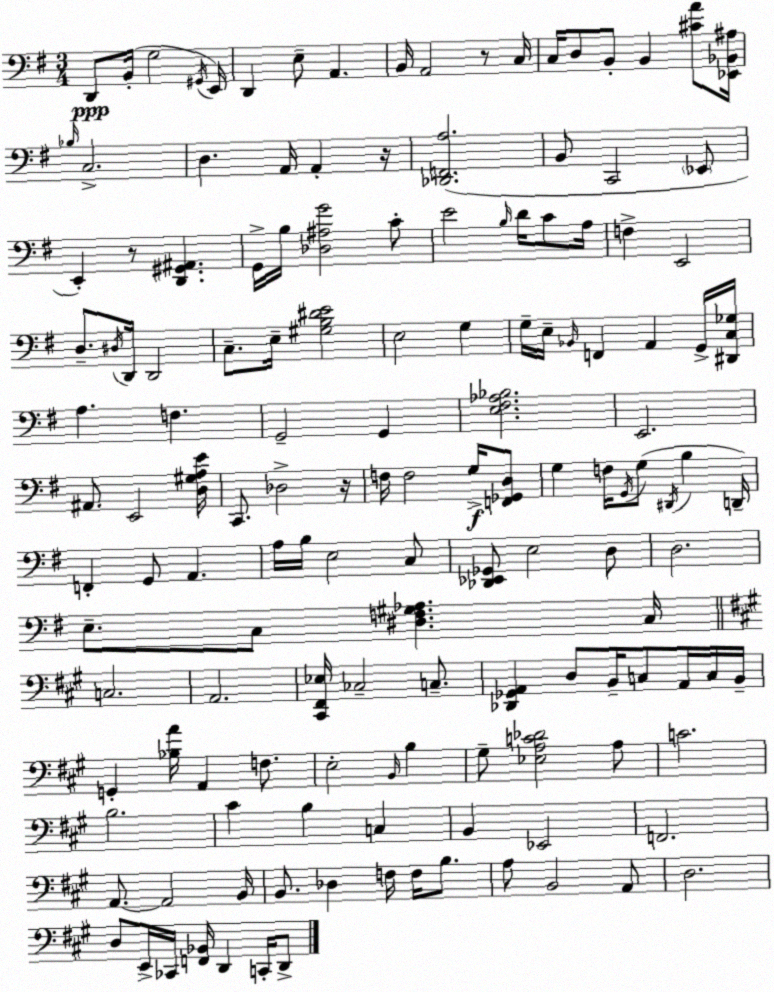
X:1
T:
M:3/4
L:1/8
K:G clef=bass
!ppp!D,, (.B,,/2 G,4 {/^G,,/2} E,,/2) | D,,2 !tenuto!E, A,,3 | B,,/2 A,,4 z C,/2 | C,/2 D, .B,, B,,2 [^CA] [_E,,_B,,^A,]/2 |
{_B,/2} !accent!C,6 | D,3 A,,/2 .A,,2 z/2 | ([_D,,=F,,A,]6 | B,, C,,4 _E,, |
.E,,2) z [D,,^G,,^A,,]3 | !accent!G,,/2 B,/2 [_D,^A,G]4 .C | E4 {B,/2} D/2 C A,/2 | !accent!=F,2 E,,4 |
!tenuto!D,3/2 {/^D,/2} =D,,/2 =D,,4 | !tenuto!C,3/2 !tenuto!E,/2 [^G,B,^DE]4 | E,4 G,2 | !tenuto!G,/2 !tenuto!E,/2 {_B,,/2} =F,,2 A,,2 !accent!G,,/2 [^D,,C,_G,]/2 |
A,3 =F,3 | !tenuto!G,,4 G,,2 | [E,F,_A,_B,]6 | E,,6 |
^A,,3/2 E,,4 [D,^G,=A,E]/2 | C,,3/2 !accent!_D,4 z/2 | =F,/2 =F,4 !f!!accent!G,/2 [=F,,_G,,D,] | G,2 =F,/2 {/G,,/2} (G, {/^D,,/2} B,2 !tenuto!=D,,/2) |
.=F,,2 G,, A,,3 | A,/2 B,/2 E,4 C, | [_D,,_E,,_G,,] =E,4 =D, | D,6 |
!tenuto!E,3/2 C, [^D,=F,^G,_A,]3 C,/2 ||
K:A clef=bass
=C,6 | A,,6 | [C,,F,,_E,]/2 !tenuto!_C,4 !tenuto!=C,3/2 | [_D,,_G,,A,,]2 =D, !tenuto!B,,/2 =C, A,,/2 =C,/2 !tenuto!B,,/2 |
.=G,,2 [_B,A]/2 A,,2 =F,3/2 | .E,4 {B,,/2} B,2 | !tenuto!G, [_E,A,=C_D]4 A, | =C6 |
B,6 | C2 B,2 =C,2 | B,,2 _E,,4 | =F,,6 |
A,,3/2- A,,4 B,,/2 | B,,3/2 _D,2 =F,/2 =F,/2 B,3/2 | A, B,,4 A,, | D,6 |
D, !accent!E,,/2 _C,,/2 [=F,,_B,,]/2 D,,2 .=C,,/2 !accent!D,, |]